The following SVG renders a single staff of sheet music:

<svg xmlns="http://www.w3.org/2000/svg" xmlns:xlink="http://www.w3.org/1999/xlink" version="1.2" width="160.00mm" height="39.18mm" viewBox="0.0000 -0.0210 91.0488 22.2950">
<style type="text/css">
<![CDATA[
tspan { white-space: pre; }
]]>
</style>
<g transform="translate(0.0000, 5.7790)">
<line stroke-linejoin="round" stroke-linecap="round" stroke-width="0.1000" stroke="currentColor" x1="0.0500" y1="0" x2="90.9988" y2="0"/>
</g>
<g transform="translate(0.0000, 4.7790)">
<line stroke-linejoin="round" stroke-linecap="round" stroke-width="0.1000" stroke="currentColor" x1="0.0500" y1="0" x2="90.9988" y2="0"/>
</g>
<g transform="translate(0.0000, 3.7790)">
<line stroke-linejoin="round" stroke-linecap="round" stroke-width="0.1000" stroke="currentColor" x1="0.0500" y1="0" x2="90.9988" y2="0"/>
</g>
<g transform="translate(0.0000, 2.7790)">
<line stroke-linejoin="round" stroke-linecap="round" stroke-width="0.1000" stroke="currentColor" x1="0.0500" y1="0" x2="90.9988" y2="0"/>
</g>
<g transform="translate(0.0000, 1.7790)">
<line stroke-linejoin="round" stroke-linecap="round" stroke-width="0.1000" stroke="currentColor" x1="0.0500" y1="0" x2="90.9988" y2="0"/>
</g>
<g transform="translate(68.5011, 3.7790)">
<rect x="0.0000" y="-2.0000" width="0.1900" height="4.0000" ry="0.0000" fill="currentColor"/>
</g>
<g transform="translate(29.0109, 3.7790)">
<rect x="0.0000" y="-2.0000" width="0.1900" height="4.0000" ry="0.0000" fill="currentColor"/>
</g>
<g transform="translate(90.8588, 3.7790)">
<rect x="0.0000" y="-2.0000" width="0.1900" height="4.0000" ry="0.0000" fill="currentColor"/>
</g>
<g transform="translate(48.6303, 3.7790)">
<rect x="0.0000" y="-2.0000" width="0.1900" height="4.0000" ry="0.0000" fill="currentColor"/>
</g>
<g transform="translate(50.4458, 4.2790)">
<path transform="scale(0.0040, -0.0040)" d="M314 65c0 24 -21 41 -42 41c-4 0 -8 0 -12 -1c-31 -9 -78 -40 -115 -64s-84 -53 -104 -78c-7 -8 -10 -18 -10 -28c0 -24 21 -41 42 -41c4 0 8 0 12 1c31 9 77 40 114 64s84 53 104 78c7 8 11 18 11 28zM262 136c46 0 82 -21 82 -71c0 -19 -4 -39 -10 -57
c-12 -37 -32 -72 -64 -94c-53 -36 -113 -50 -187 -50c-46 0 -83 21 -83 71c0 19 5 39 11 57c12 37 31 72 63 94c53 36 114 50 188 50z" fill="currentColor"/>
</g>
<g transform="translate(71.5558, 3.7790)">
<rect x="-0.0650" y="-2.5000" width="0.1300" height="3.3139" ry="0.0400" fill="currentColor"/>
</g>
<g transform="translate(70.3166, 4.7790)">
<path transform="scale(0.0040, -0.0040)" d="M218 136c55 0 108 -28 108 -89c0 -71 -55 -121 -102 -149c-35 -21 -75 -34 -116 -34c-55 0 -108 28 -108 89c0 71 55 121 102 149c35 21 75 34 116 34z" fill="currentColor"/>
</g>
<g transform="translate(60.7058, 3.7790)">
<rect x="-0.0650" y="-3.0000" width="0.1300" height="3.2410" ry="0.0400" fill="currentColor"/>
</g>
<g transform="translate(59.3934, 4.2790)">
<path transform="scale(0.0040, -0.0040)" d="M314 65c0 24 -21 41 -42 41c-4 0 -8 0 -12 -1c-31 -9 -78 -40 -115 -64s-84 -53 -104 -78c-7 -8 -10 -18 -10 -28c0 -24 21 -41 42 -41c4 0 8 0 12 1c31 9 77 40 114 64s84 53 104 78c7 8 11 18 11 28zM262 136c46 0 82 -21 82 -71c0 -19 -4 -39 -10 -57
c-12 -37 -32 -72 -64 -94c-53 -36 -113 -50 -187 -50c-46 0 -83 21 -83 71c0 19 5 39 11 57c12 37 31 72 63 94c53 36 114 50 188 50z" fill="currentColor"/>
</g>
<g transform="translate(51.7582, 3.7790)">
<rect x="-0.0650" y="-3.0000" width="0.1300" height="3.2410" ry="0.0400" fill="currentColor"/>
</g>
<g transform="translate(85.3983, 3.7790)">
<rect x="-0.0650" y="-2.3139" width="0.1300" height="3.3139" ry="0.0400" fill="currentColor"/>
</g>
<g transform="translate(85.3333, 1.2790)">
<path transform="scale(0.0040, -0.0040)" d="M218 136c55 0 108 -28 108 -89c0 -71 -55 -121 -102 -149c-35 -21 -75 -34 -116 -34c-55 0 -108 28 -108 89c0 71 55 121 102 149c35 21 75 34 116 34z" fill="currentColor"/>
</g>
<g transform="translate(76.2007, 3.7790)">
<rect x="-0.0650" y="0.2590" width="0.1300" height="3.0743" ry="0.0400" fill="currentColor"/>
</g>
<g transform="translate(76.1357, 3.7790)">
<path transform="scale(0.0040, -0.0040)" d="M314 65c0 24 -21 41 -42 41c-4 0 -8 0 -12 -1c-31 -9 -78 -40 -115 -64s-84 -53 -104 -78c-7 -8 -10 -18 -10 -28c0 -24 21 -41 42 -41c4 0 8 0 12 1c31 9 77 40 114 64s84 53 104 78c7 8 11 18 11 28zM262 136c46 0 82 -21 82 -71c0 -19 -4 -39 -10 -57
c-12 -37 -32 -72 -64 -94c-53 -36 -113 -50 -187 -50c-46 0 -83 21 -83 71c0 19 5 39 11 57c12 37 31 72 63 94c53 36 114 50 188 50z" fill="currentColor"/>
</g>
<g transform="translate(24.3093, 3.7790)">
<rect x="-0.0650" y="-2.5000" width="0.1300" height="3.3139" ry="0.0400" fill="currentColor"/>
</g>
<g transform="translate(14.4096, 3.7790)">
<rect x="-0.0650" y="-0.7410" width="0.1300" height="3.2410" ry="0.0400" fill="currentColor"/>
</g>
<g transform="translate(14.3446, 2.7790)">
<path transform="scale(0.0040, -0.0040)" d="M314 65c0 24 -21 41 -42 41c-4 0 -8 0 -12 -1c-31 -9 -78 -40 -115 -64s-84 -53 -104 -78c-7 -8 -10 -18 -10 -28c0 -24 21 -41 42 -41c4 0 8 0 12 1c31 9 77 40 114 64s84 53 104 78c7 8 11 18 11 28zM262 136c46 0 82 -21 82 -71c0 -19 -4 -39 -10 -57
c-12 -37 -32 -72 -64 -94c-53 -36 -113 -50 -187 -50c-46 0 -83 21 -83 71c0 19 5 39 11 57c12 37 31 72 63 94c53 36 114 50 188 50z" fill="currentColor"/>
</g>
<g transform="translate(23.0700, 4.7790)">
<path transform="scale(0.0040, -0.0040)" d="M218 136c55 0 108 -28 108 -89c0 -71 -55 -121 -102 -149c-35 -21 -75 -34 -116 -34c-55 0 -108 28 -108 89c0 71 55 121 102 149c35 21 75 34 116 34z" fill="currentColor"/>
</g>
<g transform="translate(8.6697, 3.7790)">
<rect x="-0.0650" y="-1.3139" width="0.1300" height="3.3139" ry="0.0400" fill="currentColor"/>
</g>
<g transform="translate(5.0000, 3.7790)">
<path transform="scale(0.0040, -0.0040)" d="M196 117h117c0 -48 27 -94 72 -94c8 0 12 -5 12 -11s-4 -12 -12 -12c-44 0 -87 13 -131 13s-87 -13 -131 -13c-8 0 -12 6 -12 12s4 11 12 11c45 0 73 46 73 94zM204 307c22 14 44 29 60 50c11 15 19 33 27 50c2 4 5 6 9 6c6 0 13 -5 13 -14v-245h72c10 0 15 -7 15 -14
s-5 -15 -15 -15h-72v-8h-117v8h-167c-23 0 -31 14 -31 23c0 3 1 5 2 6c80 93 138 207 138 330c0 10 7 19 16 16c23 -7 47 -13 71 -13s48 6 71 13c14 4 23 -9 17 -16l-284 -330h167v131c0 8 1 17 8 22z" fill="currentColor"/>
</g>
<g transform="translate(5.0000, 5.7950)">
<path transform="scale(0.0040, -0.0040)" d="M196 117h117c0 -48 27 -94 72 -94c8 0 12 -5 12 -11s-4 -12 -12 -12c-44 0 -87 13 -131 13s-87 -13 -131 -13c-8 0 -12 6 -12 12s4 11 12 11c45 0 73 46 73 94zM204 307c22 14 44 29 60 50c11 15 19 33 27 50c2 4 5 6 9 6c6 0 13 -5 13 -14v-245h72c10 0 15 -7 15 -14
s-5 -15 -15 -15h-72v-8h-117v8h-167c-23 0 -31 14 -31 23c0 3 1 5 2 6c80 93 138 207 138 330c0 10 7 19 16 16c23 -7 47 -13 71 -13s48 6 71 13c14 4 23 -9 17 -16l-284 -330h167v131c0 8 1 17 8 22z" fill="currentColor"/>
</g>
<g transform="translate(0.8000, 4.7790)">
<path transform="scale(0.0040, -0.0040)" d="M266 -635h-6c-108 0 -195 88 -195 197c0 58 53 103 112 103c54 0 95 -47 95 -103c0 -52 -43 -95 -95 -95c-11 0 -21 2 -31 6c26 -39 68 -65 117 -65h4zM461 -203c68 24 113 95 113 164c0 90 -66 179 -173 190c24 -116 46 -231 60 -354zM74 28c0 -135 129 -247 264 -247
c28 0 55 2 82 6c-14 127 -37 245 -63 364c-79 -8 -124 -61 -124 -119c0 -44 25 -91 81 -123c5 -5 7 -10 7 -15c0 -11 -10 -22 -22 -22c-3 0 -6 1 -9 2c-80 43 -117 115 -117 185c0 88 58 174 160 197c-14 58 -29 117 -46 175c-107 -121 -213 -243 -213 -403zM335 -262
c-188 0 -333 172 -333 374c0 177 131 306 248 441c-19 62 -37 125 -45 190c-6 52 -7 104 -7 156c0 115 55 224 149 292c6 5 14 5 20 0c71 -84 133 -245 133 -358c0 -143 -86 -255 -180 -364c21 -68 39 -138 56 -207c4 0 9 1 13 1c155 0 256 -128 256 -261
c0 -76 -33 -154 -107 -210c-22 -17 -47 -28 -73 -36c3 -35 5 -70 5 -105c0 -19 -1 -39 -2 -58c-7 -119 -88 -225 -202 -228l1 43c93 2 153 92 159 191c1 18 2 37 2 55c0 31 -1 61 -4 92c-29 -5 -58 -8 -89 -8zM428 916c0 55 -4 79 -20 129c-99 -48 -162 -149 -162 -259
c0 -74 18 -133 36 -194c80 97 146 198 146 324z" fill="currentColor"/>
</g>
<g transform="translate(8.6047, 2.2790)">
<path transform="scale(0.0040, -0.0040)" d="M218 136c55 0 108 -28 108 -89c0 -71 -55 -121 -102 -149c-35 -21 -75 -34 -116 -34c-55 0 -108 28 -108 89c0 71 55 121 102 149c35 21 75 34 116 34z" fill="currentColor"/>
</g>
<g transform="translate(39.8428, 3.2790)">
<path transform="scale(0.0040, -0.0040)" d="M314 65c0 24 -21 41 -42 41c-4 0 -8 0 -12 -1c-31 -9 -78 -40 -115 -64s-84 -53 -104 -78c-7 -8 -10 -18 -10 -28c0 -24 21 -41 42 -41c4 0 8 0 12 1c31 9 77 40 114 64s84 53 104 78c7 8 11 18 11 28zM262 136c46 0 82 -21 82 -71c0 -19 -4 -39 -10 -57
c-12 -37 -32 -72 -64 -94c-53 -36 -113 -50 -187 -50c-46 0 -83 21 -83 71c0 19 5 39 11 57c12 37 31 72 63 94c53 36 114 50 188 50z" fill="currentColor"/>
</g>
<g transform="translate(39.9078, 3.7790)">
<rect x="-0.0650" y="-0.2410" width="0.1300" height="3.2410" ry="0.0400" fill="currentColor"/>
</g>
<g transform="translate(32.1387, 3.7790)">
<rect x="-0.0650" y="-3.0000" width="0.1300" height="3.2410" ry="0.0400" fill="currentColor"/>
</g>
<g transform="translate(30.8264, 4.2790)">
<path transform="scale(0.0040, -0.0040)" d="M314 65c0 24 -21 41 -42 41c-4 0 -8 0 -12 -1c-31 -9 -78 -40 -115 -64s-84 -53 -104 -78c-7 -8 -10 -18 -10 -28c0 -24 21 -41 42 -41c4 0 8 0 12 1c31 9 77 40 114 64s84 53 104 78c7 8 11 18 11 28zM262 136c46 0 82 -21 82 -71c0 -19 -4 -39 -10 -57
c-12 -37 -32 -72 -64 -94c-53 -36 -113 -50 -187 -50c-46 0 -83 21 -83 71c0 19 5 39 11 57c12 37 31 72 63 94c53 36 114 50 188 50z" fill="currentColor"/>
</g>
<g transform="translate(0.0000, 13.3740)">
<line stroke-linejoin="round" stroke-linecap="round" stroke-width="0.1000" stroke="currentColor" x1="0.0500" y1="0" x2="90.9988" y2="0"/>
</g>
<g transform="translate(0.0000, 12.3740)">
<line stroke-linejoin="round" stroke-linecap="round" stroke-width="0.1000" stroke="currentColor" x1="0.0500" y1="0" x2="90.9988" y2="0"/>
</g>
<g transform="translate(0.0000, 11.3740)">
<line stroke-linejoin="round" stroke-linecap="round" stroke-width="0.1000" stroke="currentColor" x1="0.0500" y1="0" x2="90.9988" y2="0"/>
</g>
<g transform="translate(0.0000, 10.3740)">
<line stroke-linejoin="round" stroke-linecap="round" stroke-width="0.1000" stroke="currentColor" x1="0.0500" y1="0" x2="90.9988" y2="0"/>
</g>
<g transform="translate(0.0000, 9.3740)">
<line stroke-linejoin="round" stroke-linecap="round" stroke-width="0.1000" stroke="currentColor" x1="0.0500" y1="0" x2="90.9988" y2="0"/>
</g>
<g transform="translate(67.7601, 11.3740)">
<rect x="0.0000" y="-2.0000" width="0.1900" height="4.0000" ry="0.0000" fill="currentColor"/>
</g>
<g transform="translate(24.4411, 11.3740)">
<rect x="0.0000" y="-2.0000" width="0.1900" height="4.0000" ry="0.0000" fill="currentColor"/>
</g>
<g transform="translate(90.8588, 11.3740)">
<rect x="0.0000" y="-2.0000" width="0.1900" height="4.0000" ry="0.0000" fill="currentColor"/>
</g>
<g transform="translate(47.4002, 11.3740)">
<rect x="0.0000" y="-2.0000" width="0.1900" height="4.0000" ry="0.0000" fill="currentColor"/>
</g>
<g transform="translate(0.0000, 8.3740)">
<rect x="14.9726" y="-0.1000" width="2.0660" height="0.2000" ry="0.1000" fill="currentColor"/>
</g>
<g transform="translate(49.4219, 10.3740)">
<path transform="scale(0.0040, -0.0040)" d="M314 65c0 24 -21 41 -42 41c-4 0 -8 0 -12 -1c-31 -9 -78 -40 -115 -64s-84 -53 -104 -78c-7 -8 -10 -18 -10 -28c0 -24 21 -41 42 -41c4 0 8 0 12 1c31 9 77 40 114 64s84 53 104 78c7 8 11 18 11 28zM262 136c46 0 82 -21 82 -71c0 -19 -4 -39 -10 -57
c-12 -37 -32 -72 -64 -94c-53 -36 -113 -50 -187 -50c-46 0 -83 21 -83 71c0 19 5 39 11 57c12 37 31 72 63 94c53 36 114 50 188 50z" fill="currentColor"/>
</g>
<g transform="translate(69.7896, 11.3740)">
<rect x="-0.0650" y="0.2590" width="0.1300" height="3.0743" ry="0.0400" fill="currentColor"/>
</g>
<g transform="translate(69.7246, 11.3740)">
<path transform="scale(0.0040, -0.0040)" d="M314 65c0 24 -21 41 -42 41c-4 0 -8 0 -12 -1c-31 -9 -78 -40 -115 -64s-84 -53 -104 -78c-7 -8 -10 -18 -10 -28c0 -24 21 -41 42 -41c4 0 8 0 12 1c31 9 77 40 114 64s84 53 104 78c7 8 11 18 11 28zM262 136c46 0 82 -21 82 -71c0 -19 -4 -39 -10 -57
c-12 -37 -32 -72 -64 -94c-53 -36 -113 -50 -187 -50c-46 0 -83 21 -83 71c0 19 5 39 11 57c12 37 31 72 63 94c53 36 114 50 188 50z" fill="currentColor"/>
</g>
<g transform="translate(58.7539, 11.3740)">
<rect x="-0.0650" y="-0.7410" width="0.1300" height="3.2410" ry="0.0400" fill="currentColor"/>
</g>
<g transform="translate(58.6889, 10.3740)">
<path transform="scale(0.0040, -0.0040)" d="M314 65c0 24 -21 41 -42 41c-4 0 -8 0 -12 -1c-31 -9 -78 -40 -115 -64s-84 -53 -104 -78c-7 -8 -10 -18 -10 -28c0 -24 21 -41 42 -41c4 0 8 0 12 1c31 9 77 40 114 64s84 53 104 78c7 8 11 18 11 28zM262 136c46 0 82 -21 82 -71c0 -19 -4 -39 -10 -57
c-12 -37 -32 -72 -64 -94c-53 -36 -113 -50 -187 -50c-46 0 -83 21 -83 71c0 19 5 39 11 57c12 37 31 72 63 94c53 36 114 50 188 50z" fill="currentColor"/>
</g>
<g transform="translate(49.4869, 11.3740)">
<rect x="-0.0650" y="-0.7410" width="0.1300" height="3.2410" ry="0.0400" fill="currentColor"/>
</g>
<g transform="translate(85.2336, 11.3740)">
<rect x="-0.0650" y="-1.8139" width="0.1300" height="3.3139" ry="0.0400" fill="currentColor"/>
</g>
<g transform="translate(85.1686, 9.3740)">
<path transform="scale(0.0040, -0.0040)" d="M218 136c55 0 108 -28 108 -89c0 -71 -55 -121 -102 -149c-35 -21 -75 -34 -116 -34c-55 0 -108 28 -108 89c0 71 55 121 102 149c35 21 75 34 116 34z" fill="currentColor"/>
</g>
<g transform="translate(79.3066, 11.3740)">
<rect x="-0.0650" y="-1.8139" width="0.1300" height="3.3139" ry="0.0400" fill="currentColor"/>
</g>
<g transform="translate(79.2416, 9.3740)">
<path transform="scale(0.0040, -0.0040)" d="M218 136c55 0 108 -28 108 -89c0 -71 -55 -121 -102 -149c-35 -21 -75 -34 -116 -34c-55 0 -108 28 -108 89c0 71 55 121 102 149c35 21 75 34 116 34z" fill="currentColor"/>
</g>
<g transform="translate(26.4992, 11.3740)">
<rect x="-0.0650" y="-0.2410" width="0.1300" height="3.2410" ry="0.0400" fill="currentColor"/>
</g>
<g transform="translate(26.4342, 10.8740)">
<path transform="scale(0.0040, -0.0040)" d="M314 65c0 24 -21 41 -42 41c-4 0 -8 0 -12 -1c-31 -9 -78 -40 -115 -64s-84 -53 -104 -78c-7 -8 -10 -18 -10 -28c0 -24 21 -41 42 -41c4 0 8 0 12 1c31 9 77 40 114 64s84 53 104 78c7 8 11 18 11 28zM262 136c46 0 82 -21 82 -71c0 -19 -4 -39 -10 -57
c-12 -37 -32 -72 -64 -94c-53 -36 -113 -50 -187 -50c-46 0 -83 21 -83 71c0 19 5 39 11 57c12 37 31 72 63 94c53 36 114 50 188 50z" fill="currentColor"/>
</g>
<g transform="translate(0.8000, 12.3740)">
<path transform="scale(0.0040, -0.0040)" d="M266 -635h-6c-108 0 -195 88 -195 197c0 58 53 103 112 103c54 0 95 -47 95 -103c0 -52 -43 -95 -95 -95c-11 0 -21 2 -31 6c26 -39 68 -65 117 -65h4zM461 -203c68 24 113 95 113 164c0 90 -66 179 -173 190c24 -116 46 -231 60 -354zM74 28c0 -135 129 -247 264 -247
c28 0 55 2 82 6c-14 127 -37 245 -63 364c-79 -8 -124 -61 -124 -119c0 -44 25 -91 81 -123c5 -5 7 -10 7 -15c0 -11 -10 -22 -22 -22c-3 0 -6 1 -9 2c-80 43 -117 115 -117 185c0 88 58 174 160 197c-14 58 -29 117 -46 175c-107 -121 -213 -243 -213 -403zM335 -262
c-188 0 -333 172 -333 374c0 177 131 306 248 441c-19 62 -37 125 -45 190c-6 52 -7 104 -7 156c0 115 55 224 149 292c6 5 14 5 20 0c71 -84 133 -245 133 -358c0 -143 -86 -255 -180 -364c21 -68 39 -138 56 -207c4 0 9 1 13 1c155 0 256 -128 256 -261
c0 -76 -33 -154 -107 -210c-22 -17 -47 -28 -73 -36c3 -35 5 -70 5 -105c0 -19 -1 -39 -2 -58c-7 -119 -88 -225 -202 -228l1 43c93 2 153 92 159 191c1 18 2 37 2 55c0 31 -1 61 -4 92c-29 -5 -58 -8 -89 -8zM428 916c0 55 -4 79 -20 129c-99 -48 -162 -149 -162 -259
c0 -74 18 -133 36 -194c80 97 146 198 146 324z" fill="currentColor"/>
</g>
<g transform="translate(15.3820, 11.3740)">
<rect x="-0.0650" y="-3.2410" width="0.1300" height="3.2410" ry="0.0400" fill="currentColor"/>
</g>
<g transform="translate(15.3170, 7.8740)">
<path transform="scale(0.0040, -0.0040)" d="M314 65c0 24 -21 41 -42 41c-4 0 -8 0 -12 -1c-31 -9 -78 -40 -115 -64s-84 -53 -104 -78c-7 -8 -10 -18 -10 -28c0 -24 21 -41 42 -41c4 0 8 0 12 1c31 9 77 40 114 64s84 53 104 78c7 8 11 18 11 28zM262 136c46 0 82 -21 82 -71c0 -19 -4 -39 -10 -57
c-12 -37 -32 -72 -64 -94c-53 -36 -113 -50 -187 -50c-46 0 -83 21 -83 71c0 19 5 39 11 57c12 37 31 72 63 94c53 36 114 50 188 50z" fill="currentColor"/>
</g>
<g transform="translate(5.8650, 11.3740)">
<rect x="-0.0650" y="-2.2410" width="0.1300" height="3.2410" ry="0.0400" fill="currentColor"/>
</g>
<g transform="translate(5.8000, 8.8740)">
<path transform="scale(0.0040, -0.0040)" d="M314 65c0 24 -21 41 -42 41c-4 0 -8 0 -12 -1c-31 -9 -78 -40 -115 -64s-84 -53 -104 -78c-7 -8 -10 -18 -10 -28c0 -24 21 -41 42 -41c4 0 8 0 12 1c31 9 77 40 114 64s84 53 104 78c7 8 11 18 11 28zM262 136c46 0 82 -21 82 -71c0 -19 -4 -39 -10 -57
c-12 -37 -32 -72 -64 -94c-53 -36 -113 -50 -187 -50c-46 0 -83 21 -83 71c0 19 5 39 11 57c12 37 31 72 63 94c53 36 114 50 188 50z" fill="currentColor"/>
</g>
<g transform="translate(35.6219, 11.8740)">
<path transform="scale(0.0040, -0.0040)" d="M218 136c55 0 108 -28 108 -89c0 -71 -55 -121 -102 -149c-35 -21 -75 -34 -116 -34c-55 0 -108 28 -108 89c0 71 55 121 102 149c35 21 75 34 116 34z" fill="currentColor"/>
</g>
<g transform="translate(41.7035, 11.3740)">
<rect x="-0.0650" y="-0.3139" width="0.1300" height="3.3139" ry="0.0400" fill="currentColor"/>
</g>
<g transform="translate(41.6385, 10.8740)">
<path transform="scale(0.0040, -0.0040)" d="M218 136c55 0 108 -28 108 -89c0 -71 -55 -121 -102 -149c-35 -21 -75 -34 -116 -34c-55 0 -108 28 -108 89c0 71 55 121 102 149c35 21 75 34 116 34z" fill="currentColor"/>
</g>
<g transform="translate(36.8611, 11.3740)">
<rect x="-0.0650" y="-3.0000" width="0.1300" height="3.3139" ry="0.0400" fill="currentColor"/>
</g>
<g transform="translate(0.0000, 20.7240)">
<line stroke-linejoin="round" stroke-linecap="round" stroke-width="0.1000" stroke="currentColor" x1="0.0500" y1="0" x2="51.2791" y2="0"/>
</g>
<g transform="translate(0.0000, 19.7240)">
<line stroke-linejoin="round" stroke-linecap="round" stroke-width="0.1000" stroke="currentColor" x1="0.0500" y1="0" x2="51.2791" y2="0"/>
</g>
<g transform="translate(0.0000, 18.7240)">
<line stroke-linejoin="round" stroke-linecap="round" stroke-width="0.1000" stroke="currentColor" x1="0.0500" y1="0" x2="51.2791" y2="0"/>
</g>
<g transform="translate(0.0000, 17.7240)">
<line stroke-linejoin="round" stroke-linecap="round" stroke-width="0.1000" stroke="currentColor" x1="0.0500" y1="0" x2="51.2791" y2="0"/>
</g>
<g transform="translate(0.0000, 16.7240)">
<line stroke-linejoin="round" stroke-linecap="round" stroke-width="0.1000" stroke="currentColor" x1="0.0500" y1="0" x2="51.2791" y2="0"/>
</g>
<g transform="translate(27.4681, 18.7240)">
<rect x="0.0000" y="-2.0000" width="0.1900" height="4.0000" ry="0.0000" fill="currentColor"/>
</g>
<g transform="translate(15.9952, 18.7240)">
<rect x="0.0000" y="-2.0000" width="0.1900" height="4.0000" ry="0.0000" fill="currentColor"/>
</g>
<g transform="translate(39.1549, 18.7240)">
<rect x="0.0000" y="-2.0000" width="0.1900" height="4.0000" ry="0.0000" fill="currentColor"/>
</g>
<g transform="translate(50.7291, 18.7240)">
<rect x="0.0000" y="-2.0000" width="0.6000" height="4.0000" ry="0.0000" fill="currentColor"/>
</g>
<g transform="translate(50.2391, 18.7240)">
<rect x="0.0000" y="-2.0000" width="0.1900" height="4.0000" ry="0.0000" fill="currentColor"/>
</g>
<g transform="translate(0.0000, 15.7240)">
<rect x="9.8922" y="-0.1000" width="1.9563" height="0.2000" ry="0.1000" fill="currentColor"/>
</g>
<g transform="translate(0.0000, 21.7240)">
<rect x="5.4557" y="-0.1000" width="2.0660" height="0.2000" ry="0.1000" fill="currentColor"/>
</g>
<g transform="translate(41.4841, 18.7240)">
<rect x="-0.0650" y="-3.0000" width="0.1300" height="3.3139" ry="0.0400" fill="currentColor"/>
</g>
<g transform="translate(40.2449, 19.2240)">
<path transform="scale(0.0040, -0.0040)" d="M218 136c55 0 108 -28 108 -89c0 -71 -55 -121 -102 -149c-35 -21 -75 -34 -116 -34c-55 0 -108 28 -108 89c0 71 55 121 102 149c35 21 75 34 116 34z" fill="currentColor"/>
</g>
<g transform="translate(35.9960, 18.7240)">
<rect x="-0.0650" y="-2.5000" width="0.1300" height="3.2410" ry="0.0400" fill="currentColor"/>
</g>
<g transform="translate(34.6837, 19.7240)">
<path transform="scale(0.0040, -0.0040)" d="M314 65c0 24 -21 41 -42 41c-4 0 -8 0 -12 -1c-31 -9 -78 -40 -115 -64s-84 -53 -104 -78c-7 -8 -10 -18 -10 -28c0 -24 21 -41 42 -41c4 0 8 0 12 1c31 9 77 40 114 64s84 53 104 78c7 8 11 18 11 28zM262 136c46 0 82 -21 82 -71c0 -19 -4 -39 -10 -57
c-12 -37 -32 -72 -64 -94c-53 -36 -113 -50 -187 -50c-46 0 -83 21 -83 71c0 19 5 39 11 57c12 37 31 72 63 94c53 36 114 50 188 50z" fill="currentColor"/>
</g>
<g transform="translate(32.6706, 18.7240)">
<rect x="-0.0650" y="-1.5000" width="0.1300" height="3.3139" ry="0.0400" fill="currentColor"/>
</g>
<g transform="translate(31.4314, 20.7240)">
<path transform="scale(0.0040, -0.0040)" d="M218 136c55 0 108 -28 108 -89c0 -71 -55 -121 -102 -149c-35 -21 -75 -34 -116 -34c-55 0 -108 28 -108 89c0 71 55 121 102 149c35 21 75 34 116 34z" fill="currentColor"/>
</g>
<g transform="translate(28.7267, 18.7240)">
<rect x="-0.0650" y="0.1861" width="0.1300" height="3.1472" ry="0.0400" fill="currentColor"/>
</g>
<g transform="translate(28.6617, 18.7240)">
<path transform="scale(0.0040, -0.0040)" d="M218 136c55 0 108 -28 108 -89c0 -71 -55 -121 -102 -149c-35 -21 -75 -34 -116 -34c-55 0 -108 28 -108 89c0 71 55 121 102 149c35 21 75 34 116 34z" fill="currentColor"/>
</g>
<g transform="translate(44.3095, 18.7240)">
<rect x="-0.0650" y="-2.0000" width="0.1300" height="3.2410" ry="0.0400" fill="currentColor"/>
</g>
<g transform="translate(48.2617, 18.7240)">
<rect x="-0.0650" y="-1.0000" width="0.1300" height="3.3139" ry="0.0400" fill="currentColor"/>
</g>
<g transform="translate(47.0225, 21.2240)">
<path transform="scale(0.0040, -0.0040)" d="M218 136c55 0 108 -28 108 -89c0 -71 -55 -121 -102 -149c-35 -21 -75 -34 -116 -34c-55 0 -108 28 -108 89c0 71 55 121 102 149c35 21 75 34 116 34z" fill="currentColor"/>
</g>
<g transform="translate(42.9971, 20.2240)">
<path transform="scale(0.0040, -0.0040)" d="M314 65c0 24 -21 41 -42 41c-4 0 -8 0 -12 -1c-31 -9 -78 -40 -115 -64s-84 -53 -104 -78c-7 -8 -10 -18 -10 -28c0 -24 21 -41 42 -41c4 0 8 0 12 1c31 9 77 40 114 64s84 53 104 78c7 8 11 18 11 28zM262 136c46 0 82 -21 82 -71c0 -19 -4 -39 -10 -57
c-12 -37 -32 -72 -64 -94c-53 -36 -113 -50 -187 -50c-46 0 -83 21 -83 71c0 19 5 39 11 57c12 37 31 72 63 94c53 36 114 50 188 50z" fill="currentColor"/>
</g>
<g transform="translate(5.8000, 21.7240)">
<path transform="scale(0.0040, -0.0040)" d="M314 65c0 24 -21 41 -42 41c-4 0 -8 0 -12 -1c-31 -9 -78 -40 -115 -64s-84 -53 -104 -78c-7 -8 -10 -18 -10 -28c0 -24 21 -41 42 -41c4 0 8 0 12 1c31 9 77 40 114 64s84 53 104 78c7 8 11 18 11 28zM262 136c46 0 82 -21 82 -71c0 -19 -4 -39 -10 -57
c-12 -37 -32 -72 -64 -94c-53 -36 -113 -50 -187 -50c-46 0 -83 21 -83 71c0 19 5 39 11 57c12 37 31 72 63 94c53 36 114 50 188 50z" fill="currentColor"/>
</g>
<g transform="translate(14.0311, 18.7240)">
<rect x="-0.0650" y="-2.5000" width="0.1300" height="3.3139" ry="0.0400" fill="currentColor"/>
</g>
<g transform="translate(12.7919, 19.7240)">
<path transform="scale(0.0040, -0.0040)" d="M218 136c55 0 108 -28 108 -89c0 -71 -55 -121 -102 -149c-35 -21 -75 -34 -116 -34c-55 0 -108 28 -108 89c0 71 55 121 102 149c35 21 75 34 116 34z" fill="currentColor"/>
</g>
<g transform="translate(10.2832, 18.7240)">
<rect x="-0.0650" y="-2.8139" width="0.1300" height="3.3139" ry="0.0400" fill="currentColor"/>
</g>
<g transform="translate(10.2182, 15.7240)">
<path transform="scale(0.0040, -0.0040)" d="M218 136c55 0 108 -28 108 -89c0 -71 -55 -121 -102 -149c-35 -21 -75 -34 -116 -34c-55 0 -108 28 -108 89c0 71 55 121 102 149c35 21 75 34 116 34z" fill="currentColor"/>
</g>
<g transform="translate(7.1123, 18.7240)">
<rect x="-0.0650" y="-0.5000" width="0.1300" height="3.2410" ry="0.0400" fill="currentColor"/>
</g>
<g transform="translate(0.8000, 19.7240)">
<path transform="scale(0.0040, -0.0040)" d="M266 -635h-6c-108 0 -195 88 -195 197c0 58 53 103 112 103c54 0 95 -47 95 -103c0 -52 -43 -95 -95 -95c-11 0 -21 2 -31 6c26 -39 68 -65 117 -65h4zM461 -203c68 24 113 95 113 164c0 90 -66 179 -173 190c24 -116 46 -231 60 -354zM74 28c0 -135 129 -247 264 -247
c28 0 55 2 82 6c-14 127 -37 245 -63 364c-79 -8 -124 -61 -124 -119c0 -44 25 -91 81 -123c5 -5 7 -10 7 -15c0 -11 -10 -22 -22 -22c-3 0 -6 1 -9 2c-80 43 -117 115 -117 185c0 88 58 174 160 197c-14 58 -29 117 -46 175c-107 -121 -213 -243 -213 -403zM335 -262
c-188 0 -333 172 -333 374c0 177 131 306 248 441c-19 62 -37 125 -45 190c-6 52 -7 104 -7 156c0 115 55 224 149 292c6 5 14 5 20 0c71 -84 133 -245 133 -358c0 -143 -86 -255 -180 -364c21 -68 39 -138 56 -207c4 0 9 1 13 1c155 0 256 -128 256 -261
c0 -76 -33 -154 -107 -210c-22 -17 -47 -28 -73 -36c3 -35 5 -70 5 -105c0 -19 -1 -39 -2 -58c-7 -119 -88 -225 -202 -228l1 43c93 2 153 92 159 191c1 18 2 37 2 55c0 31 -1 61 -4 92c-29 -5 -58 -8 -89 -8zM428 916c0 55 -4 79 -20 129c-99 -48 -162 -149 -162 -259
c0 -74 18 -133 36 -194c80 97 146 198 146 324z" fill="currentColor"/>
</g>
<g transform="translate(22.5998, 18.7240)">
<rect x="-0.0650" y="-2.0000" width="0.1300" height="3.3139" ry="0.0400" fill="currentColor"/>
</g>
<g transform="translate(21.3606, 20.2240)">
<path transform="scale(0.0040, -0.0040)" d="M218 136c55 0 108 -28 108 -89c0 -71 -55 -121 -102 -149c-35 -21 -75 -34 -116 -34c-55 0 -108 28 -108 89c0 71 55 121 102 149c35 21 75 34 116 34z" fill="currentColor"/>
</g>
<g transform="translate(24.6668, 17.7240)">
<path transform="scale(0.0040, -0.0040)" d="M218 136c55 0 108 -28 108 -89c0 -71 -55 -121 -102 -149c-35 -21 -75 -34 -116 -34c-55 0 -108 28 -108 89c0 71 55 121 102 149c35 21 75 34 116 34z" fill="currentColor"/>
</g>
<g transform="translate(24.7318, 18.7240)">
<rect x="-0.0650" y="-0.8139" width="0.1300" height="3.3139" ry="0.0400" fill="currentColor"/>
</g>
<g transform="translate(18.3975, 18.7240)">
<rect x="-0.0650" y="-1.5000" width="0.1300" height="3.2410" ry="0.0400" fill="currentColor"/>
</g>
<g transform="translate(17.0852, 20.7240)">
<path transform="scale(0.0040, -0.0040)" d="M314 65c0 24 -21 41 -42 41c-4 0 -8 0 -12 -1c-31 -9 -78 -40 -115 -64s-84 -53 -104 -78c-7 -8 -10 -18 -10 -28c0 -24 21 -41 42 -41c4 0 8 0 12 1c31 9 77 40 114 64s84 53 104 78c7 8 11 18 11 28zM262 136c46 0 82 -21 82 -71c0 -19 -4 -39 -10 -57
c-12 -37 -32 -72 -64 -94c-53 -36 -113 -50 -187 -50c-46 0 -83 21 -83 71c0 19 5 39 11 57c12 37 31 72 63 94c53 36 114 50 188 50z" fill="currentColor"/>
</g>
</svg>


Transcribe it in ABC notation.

X:1
T:
M:4/4
L:1/8
K:C
e2 d4 G2 | A4 c4 | A4 A4 | G2 B4 g2 |
g4 b4 | c4 A2 c2 | d4 d4 | B4 f2 f2 |
C4 a2 G2 | E4 F2 d2 | B2 E2 G4 | A2 F4 D2 |]